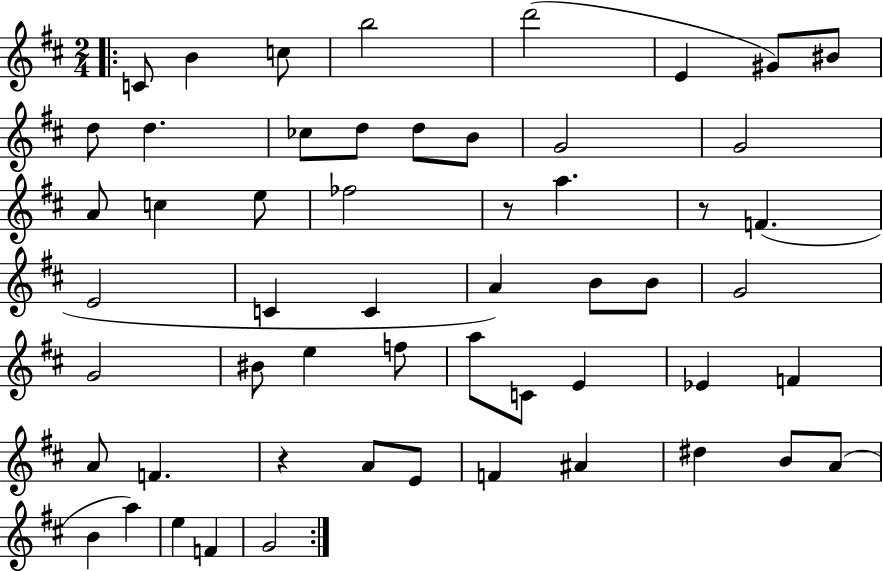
{
  \clef treble
  \numericTimeSignature
  \time 2/4
  \key d \major
  \repeat volta 2 { \bar ".|:" c'8 b'4 c''8 | b''2 | d'''2( | e'4 gis'8) bis'8 | \break d''8 d''4. | ces''8 d''8 d''8 b'8 | g'2 | g'2 | \break a'8 c''4 e''8 | fes''2 | r8 a''4. | r8 f'4.( | \break e'2 | c'4 c'4 | a'4) b'8 b'8 | g'2 | \break g'2 | bis'8 e''4 f''8 | a''8 c'8 e'4 | ees'4 f'4 | \break a'8 f'4. | r4 a'8 e'8 | f'4 ais'4 | dis''4 b'8 a'8( | \break b'4 a''4) | e''4 f'4 | g'2 | }
}